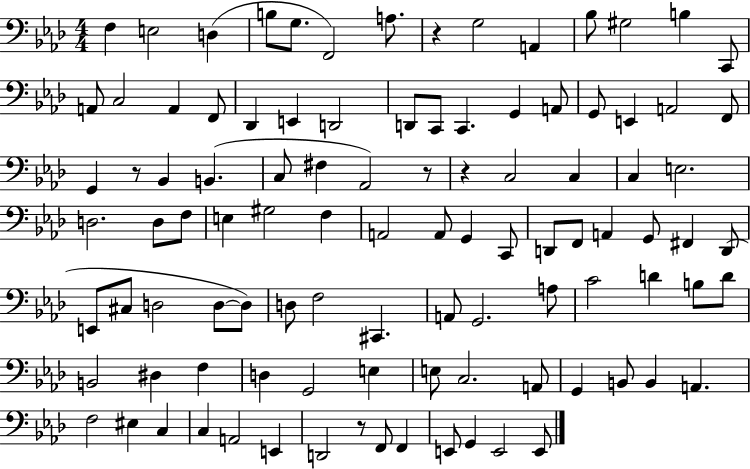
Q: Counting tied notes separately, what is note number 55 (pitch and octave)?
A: D2